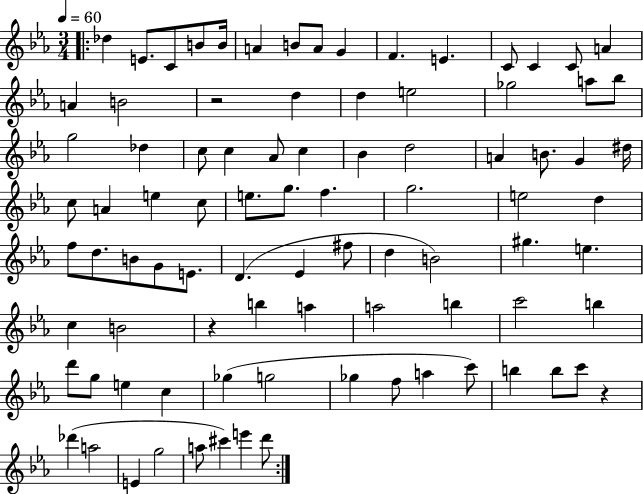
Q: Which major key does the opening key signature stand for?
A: Eb major